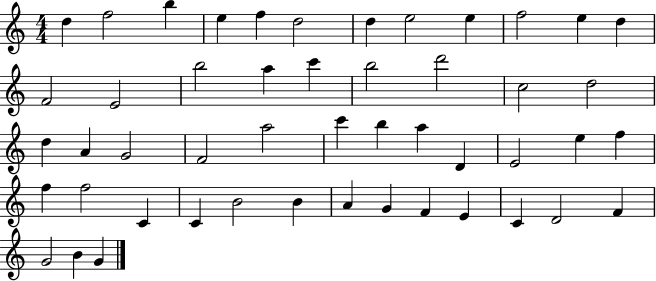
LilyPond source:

{
  \clef treble
  \numericTimeSignature
  \time 4/4
  \key c \major
  d''4 f''2 b''4 | e''4 f''4 d''2 | d''4 e''2 e''4 | f''2 e''4 d''4 | \break f'2 e'2 | b''2 a''4 c'''4 | b''2 d'''2 | c''2 d''2 | \break d''4 a'4 g'2 | f'2 a''2 | c'''4 b''4 a''4 d'4 | e'2 e''4 f''4 | \break f''4 f''2 c'4 | c'4 b'2 b'4 | a'4 g'4 f'4 e'4 | c'4 d'2 f'4 | \break g'2 b'4 g'4 | \bar "|."
}